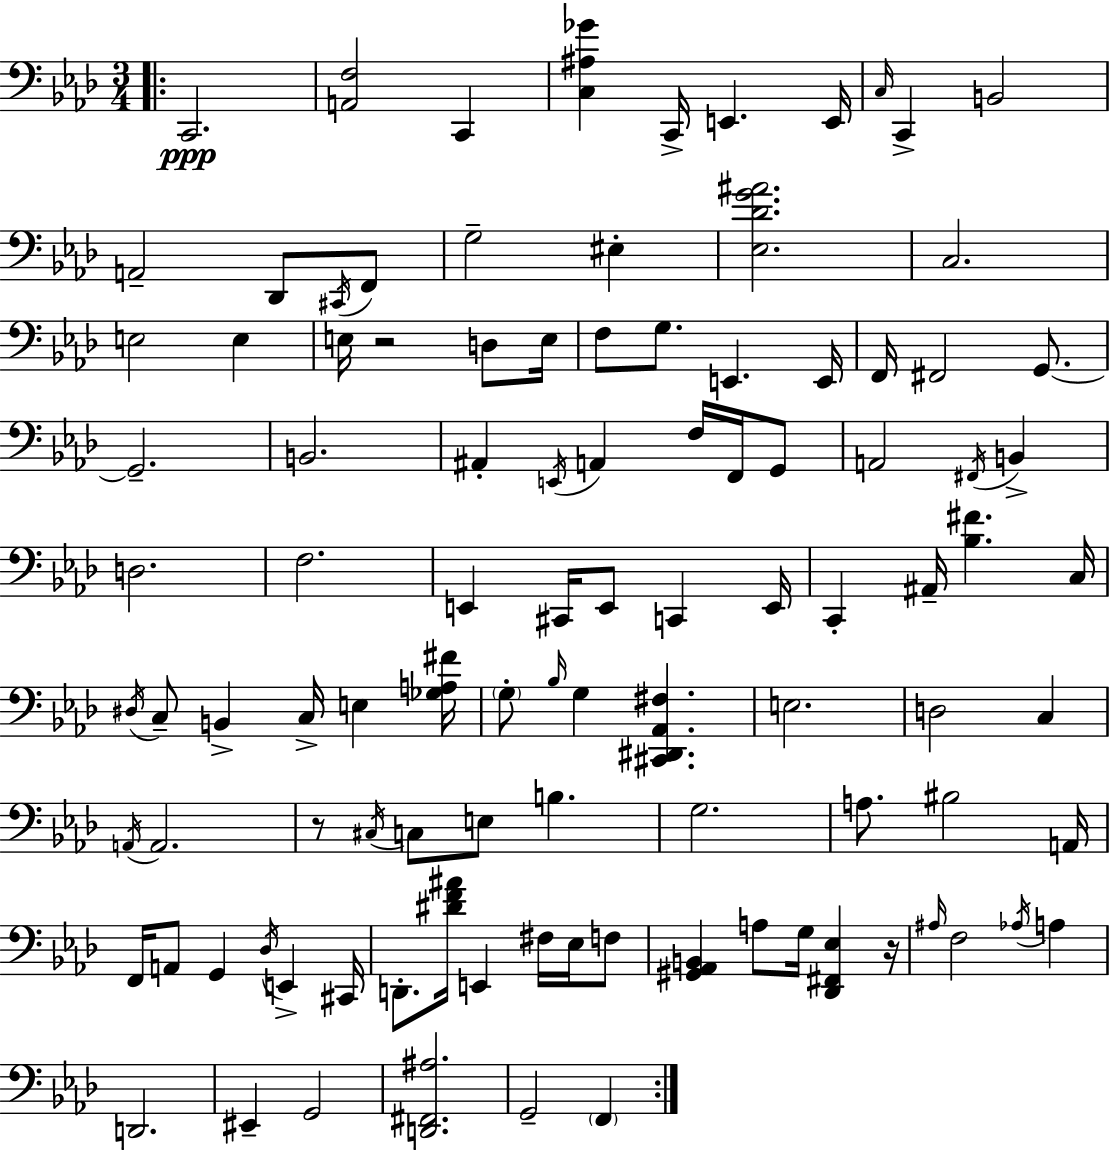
X:1
T:
M:3/4
L:1/8
K:Ab clef=bass
|: !ppp!C,,6 | [=A,,F,]4 C,,2 | [C,^A,_G]2 !accent!C,,/2 =E,,3 =E,,/2 | {C,/2} !accent!C,,2 =B,,4 |
!tenuto!=A,,4 D,, {/^C,,/2} F,, | !tenuto!G,4 .^E,2 | [E,DG^A]6 | C,6 |
=E,4 =E,2 | =E,/2 z4 =D, =E,/2 | F, G,3/2 =E,,3 =E,,/2 | F,,/2 ^F,,4 G,,3/2- |
!tenuto!G,,6 | =B,,6 | .^A,,2 {/=E,,/2} =A,,2 F,/2 F,,/2 G,, | =A,,4 {/^F,,/2} !accent!=B,,2 |
=D,6 | F,6 | =E,,2 ^C,,/2 =E,, =C,,2 =E,,/2 | .C,,2 !tenuto!^A,,/2 [B,^F]3 C,/2 |
{/^D,/2} !tenuto!C, !accent!=B,,2 !accent!C,/2 =E,2 [_G,=A,^F]/2 | .G, {B,/2} G,2 [^C,,^D,,A,,^F,]3 | =E,6 | =D,4 C,2 |
{/=A,,/2} =A,,6 | z {/^C,/2} =C, =E, =B,3 | G,6 | =A,3/2 ^B,4 =A,,/2 |
F,,/2 =A,, G,,2 {/D,/2} !accent!=E,,2 ^C,,/2 | .=D,,3/2 [^DF^A]/2 =E,,2 ^F,/2 _E,/2 =F, | [^G,,A,,=B,,]2 =A, =G,/2 [D,,^F,,E,]2 z/2 | {^A,/2} F,4 {/_A,/2} =A,2 |
=D,,6 | !tenuto!^E,,2 G,,4 | [=D,,^F,,^A,]6 | !tenuto!G,,4 F,,2 :|